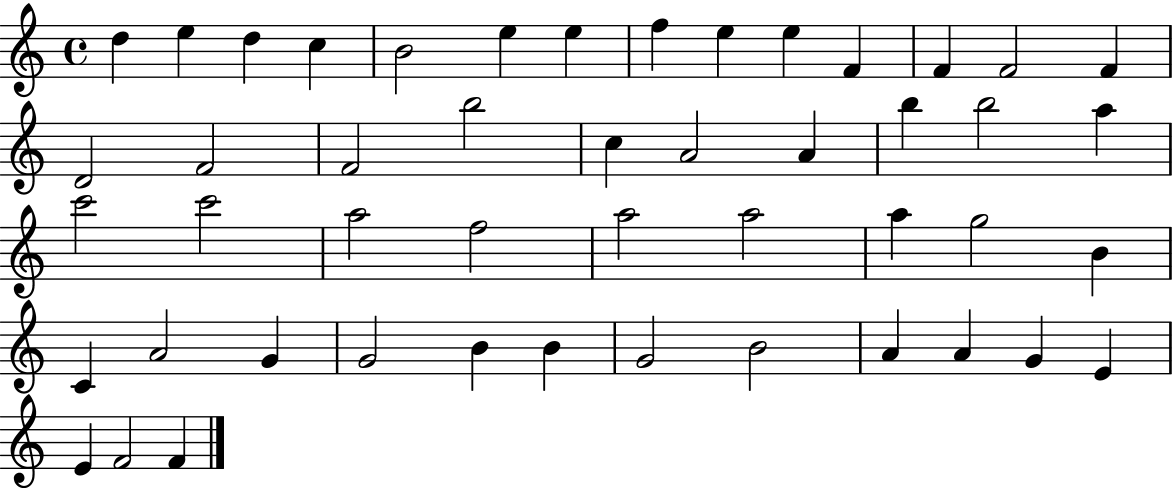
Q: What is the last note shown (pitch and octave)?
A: F4